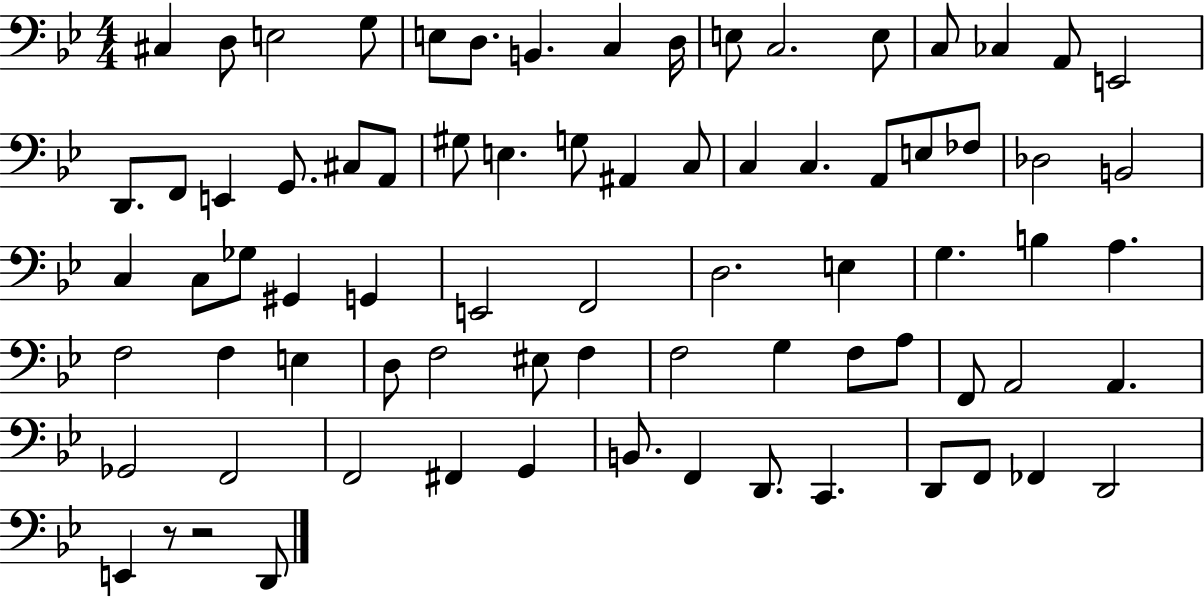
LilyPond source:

{
  \clef bass
  \numericTimeSignature
  \time 4/4
  \key bes \major
  cis4 d8 e2 g8 | e8 d8. b,4. c4 d16 | e8 c2. e8 | c8 ces4 a,8 e,2 | \break d,8. f,8 e,4 g,8. cis8 a,8 | gis8 e4. g8 ais,4 c8 | c4 c4. a,8 e8 fes8 | des2 b,2 | \break c4 c8 ges8 gis,4 g,4 | e,2 f,2 | d2. e4 | g4. b4 a4. | \break f2 f4 e4 | d8 f2 eis8 f4 | f2 g4 f8 a8 | f,8 a,2 a,4. | \break ges,2 f,2 | f,2 fis,4 g,4 | b,8. f,4 d,8. c,4. | d,8 f,8 fes,4 d,2 | \break e,4 r8 r2 d,8 | \bar "|."
}